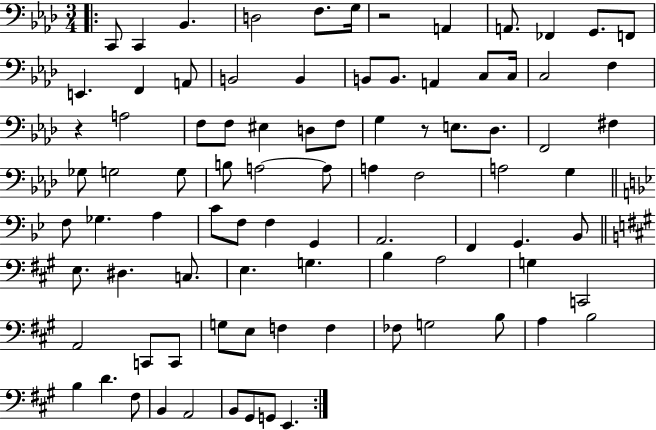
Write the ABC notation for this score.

X:1
T:
M:3/4
L:1/8
K:Ab clef=bass
|: C,, C,,2 B,,3 | =D,4 F,3/2 G,/2 | z4 =A,,2 | =A,,3/2 _F,,2 G,,3/2 =F,, |
=E,,3 F,,2 =A,, | =B,,4 =B,,2 | =B,, =B,,3/2 =A,,2 C, C,/2 | C,4 F,2 |
z2 =A,4 | F, F, ^E,2 =D, F, | G,2 z =E,3/2 D,3/2 | F,,4 ^F,2 |
_G, =G,4 =G, | =B, =A,4- =A, | =A,2 F,4 | =A,4 G,2 ||
K:Bb clef=bass
F, _G,3 A,2 | C F, F,2 G,,2 | A,,6 | F,,2 G,,3 B,, ||
K:A clef=bass
E,3/2 ^D,3 =C,3/2 | E,3 =G,3 | B,2 A,4 | =G,2 =C,,4 |
A,,4 =C,, =C,, | =G, E, =F,2 =F,2 | _F, =G,4 B, | A,2 B,4 |
B,2 D3 F, | B,,2 A,,4 | B,, G,, =G,, E,,3 :|